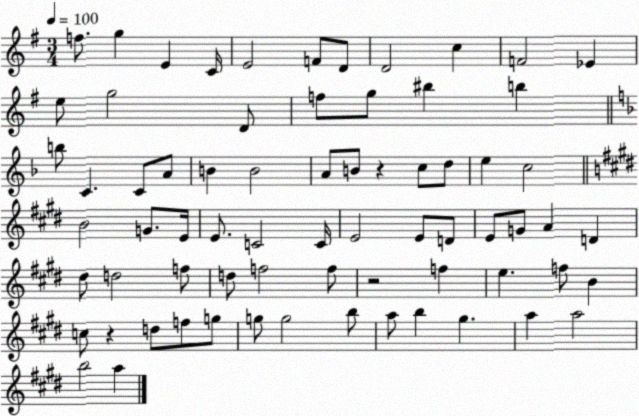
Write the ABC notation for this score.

X:1
T:
M:3/4
L:1/8
Q:1/4=100
K:G
=f3/2 g2 E2 C/2 | E4 =F D | D4 c2 | =F4 _E2 |
e g4 D | =f g ^b2 =b2 ||
K:F
=b C3 C A | =B2 =B4 | A =B z2 c d | e2 c4 ||
K:E
B4 =G3/2 E/2 | E3/2 =C4 =C/2 | E4 E =D | E =G A2 =D2 |
d =d4 =f | =d =f4 =f | z4 =f2 | e3 =f B2 |
=c z2 =d =f =g | =g =g4 b | a b2 g3 | a2 a4 |
b4 a2 |]